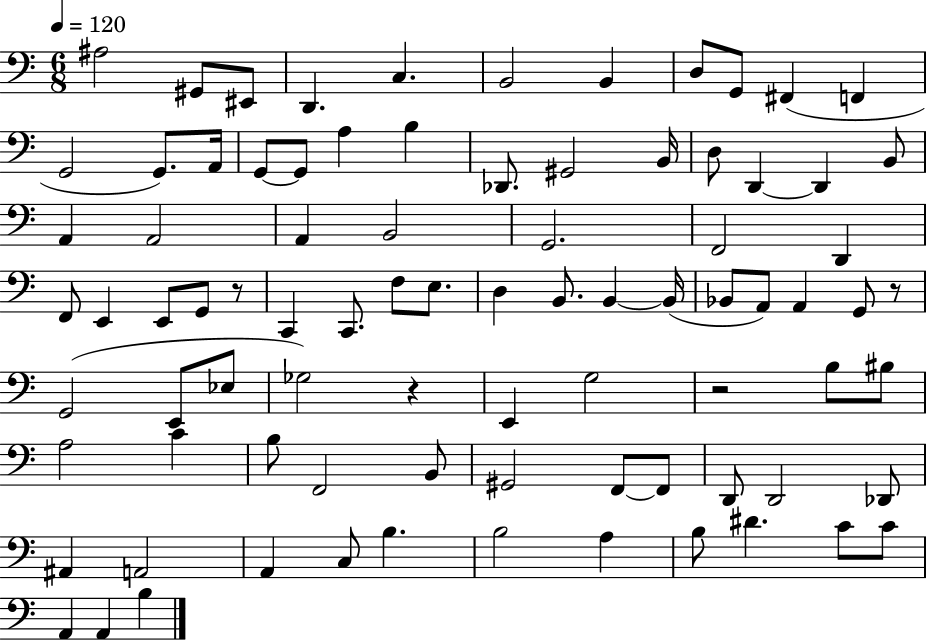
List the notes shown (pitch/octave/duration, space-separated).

A#3/h G#2/e E#2/e D2/q. C3/q. B2/h B2/q D3/e G2/e F#2/q F2/q G2/h G2/e. A2/s G2/e G2/e A3/q B3/q Db2/e. G#2/h B2/s D3/e D2/q D2/q B2/e A2/q A2/h A2/q B2/h G2/h. F2/h D2/q F2/e E2/q E2/e G2/e R/e C2/q C2/e. F3/e E3/e. D3/q B2/e. B2/q B2/s Bb2/e A2/e A2/q G2/e R/e G2/h E2/e Eb3/e Gb3/h R/q E2/q G3/h R/h B3/e B#3/e A3/h C4/q B3/e F2/h B2/e G#2/h F2/e F2/e D2/e D2/h Db2/e A#2/q A2/h A2/q C3/e B3/q. B3/h A3/q B3/e D#4/q. C4/e C4/e A2/q A2/q B3/q